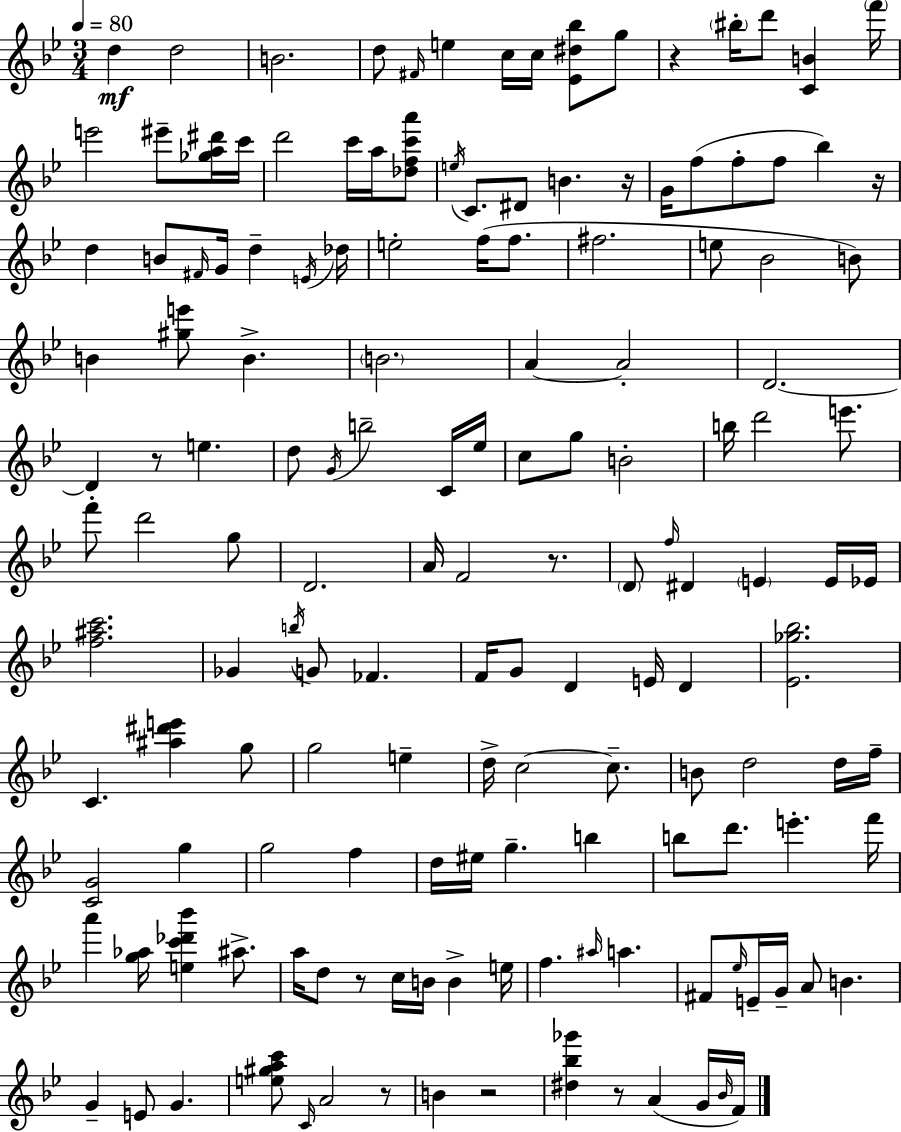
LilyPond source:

{
  \clef treble
  \numericTimeSignature
  \time 3/4
  \key g \minor
  \tempo 4 = 80
  d''4\mf d''2 | b'2. | d''8 \grace { fis'16 } e''4 c''16 c''16 <ees' dis'' bes''>8 g''8 | r4 \parenthesize bis''16-. d'''8 <c' b'>4 \parenthesize f'''16 | \break e'''2 eis'''8-- <ges'' a'' dis'''>16 c'''16 | d'''2 c'''16 a''16 <des'' f'' c''' a'''>8 | \acciaccatura { e''16 } c'8. dis'8 b'4. r16 | g'16 f''8( f''8-. f''8 bes''4) r16 | \break d''4 b'8 \grace { fis'16 } g'16 d''4-- \acciaccatura { e'16 } des''16 | e''2-. f''16( f''8. | fis''2. | e''8 bes'2 b'8) | \break b'4 <gis'' e'''>8 b'4.-> | \parenthesize b'2. | a'4~ a'2-. | d'2.~ | \break d'4 r8 e''4. | d''8 \acciaccatura { g'16 } b''2-- c'16 ees''16 | c''8 g''8 b'2-. | b''16 d'''2 e'''8. | \break f'''8-. d'''2 g''8 | d'2. | a'16 f'2 r8. | \parenthesize d'8 \grace { f''16 } dis'4 \parenthesize e'4 e'16 ees'16 | \break <f'' ais'' c'''>2. | ges'4 \acciaccatura { b''16 } g'8 fes'4. | f'16 g'8 d'4 e'16 d'4 | <ees' ges'' bes''>2. | \break c'4. <ais'' dis''' e'''>4 g''8 | g''2 e''4-- | d''16-> c''2~ c''8.-- | b'8 d''2 d''16 f''16-- | \break <c' g'>2 g''4 | g''2 f''4 | d''16 eis''16 g''4.-- b''4 | b''8 d'''8. e'''4.-. f'''16 | \break a'''4 <g'' aes''>16 <e'' c''' des''' bes'''>4 ais''8.-> | a''16 d''8 r8 c''16 b'16 b'4-> e''16 | f''4. \grace { ais''16 } a''4. | fis'8 \grace { ees''16 } e'16-- g'16-- a'8 b'4. | \break g'4-- e'8 g'4. | <e'' gis'' a'' c'''>8 \grace { c'16 } a'2 r8 | b'4 r2 | <dis'' bes'' ges'''>4 r8 a'4( g'16 \grace { bes'16 } f'16) | \break \bar "|."
}